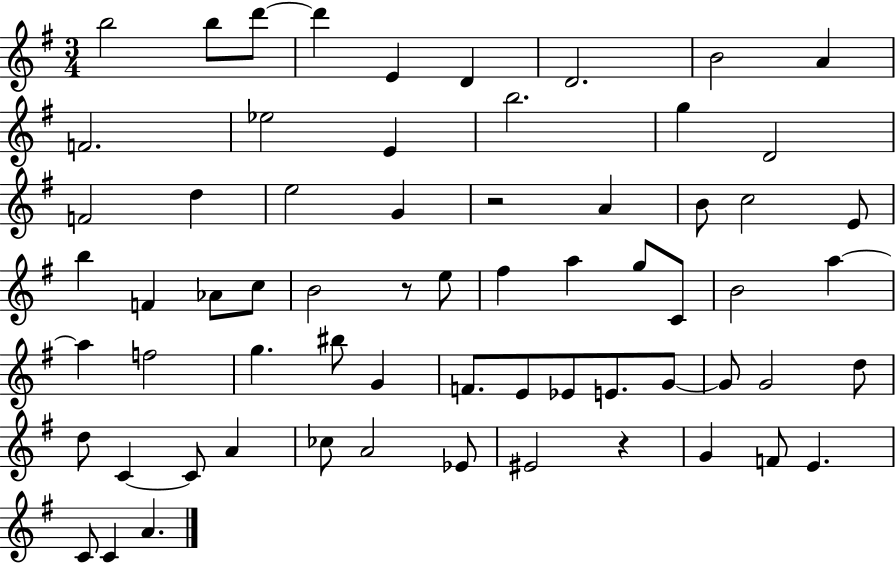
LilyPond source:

{
  \clef treble
  \numericTimeSignature
  \time 3/4
  \key g \major
  b''2 b''8 d'''8~ | d'''4 e'4 d'4 | d'2. | b'2 a'4 | \break f'2. | ees''2 e'4 | b''2. | g''4 d'2 | \break f'2 d''4 | e''2 g'4 | r2 a'4 | b'8 c''2 e'8 | \break b''4 f'4 aes'8 c''8 | b'2 r8 e''8 | fis''4 a''4 g''8 c'8 | b'2 a''4~ | \break a''4 f''2 | g''4. bis''8 g'4 | f'8. e'8 ees'8 e'8. g'8~ | g'8 g'2 d''8 | \break d''8 c'4~ c'8 a'4 | ces''8 a'2 ees'8 | eis'2 r4 | g'4 f'8 e'4. | \break c'8 c'4 a'4. | \bar "|."
}